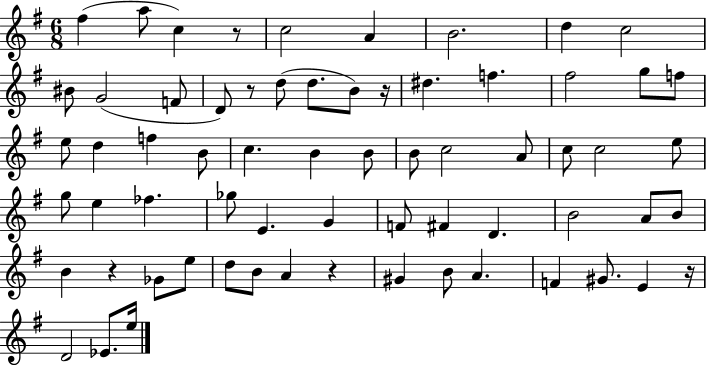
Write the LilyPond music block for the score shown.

{
  \clef treble
  \numericTimeSignature
  \time 6/8
  \key g \major
  fis''4( a''8 c''4) r8 | c''2 a'4 | b'2. | d''4 c''2 | \break bis'8 g'2( f'8 | d'8) r8 d''8( d''8. b'8) r16 | dis''4. f''4. | fis''2 g''8 f''8 | \break e''8 d''4 f''4 b'8 | c''4. b'4 b'8 | b'8 c''2 a'8 | c''8 c''2 e''8 | \break g''8 e''4 fes''4. | ges''8 e'4. g'4 | f'8 fis'4 d'4. | b'2 a'8 b'8 | \break b'4 r4 ges'8 e''8 | d''8 b'8 a'4 r4 | gis'4 b'8 a'4. | f'4 gis'8. e'4 r16 | \break d'2 ees'8. e''16 | \bar "|."
}